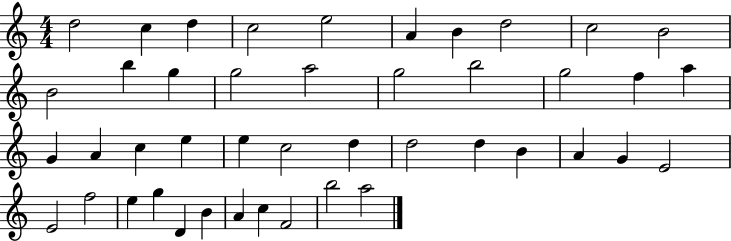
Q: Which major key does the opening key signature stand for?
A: C major